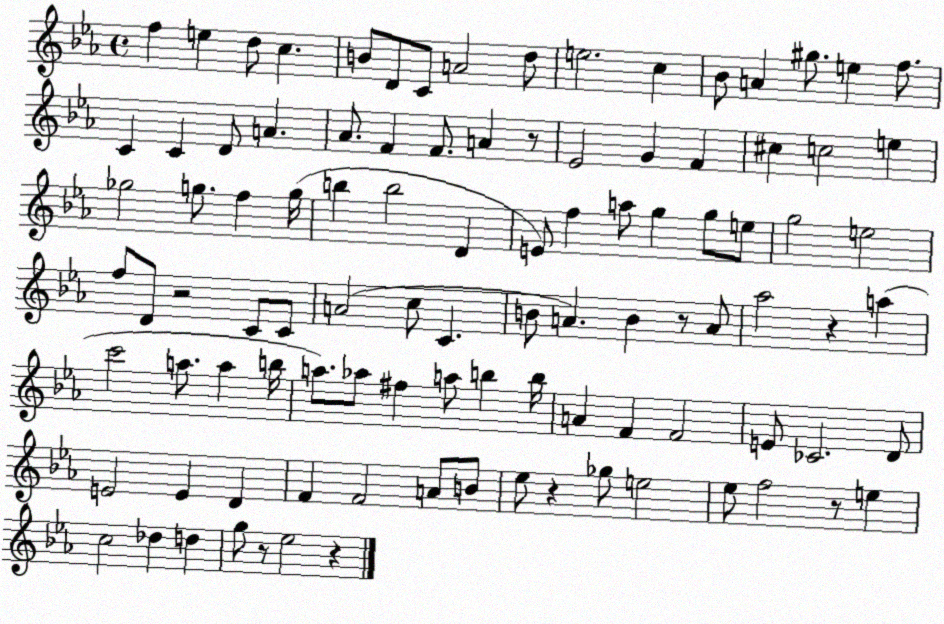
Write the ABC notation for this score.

X:1
T:
M:C
L:1/8
K:Eb
f2 =e2 d c3 | =B D C =A4 d | =e6 c2 | B =A2 ^g3/2 =e2 f3/2 |
C2 C2 D =A3 | A3/2 F2 F3/2 =A2 z | E4 G2 F2 | ^c2 =c4 =e2 |
_g4 =g3/2 f2 (=g/2 | =b2 =b4 D2 | =E) f2 =a g2 g =e | g4 =e4 |
f D z4 C C | (=A4 c C3 | =B =A3) =B2 z =A | a4 z2 (=a2 |
c'4 =a3/2 =a2 =b/2 | =a3/2) _a ^f2 =a =b2 =b/2 | =A2 F2 F4 | =E _C6 D |
=E4 =E2 D2 | F2 F4 =A =B | e z2 _g =e4 | e f4 z =e2 |
c4 _d2 =d2 | g z e4 z2 |]